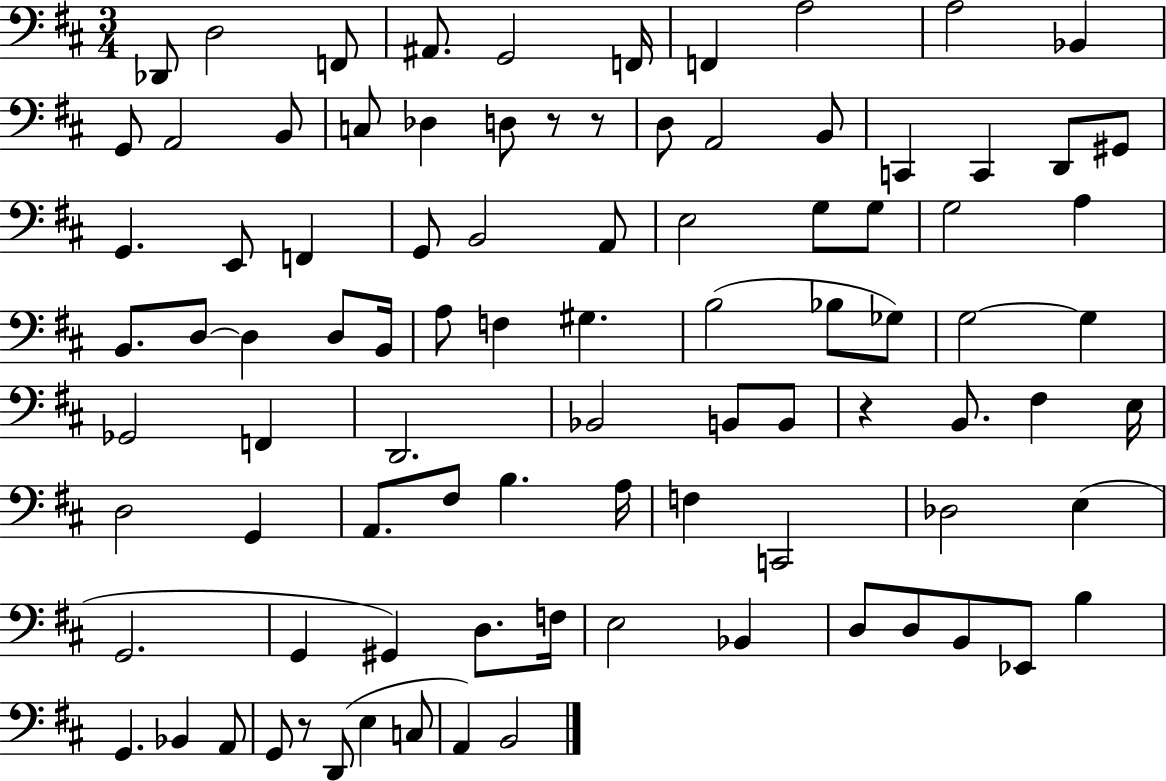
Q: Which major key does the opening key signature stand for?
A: D major